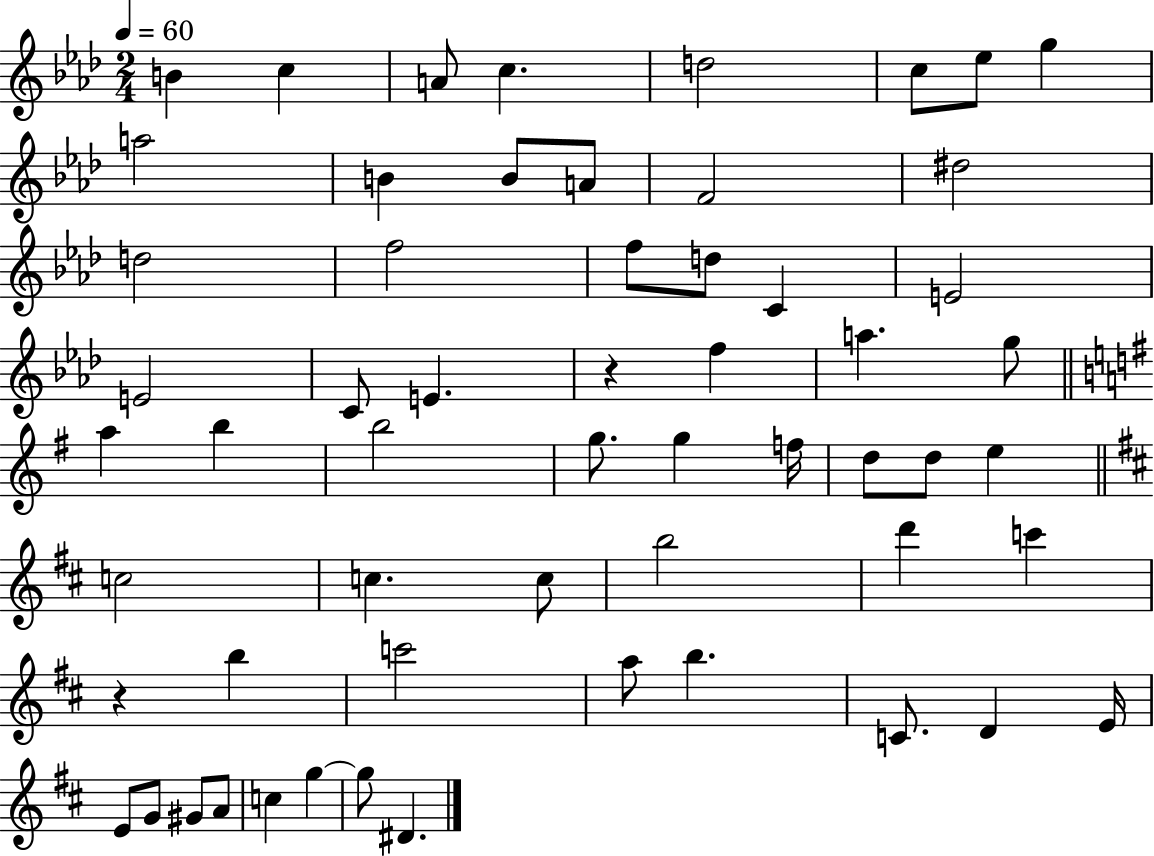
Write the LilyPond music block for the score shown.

{
  \clef treble
  \numericTimeSignature
  \time 2/4
  \key aes \major
  \tempo 4 = 60
  b'4 c''4 | a'8 c''4. | d''2 | c''8 ees''8 g''4 | \break a''2 | b'4 b'8 a'8 | f'2 | dis''2 | \break d''2 | f''2 | f''8 d''8 c'4 | e'2 | \break e'2 | c'8 e'4. | r4 f''4 | a''4. g''8 | \break \bar "||" \break \key e \minor a''4 b''4 | b''2 | g''8. g''4 f''16 | d''8 d''8 e''4 | \break \bar "||" \break \key b \minor c''2 | c''4. c''8 | b''2 | d'''4 c'''4 | \break r4 b''4 | c'''2 | a''8 b''4. | c'8. d'4 e'16 | \break e'8 g'8 gis'8 a'8 | c''4 g''4~ | g''8 dis'4. | \bar "|."
}